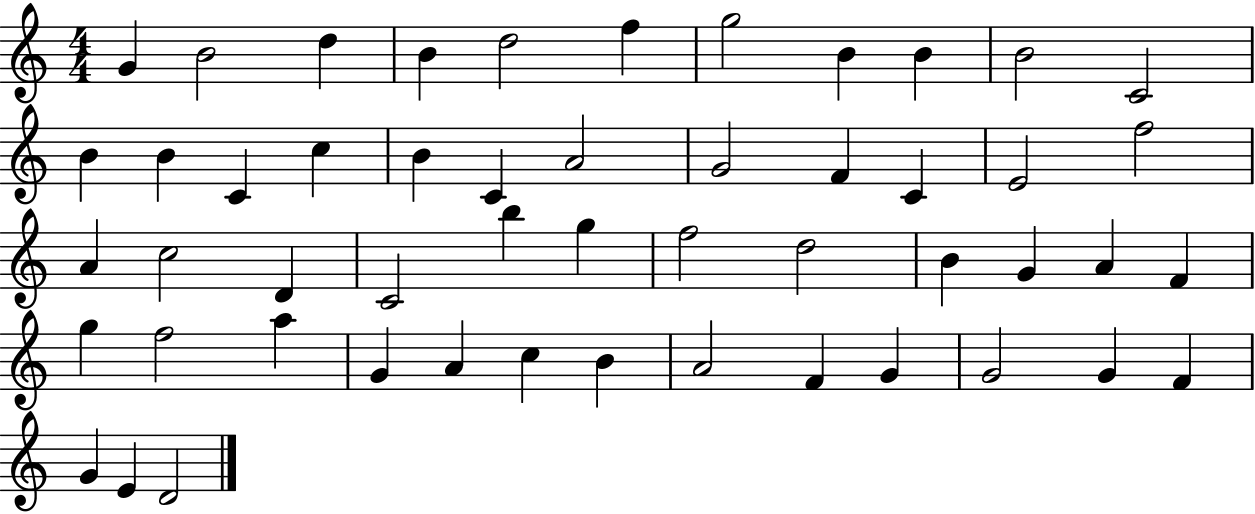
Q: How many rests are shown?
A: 0